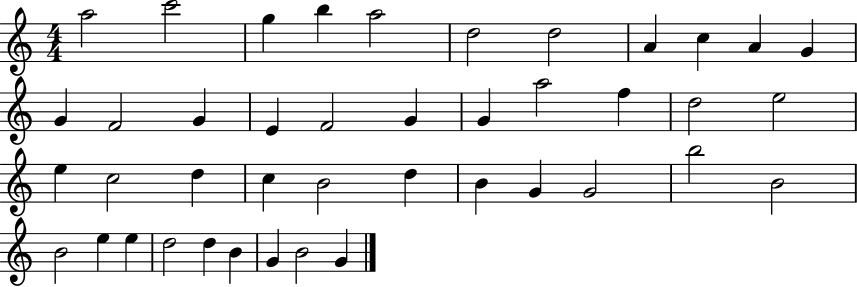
{
  \clef treble
  \numericTimeSignature
  \time 4/4
  \key c \major
  a''2 c'''2 | g''4 b''4 a''2 | d''2 d''2 | a'4 c''4 a'4 g'4 | \break g'4 f'2 g'4 | e'4 f'2 g'4 | g'4 a''2 f''4 | d''2 e''2 | \break e''4 c''2 d''4 | c''4 b'2 d''4 | b'4 g'4 g'2 | b''2 b'2 | \break b'2 e''4 e''4 | d''2 d''4 b'4 | g'4 b'2 g'4 | \bar "|."
}